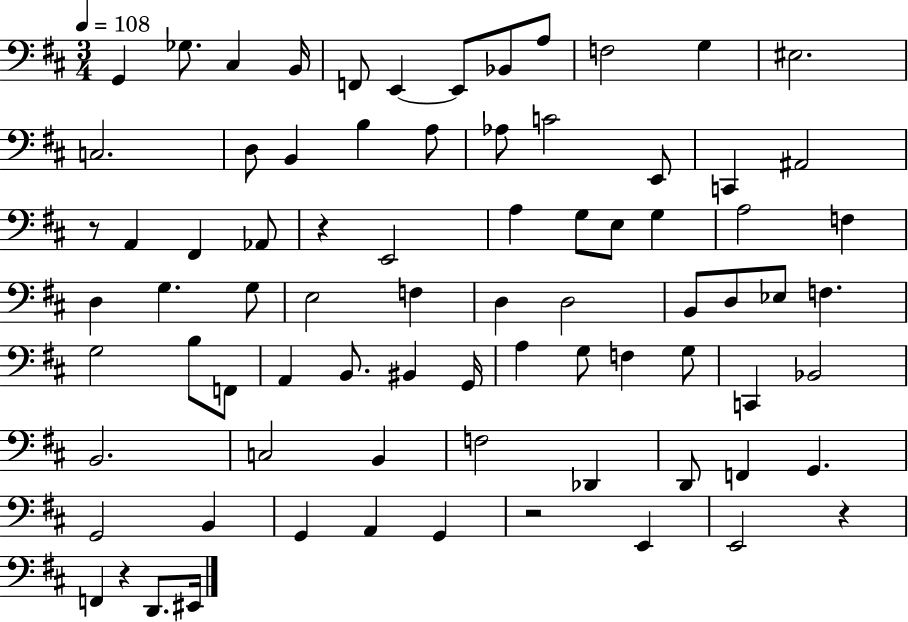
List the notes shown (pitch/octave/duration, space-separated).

G2/q Gb3/e. C#3/q B2/s F2/e E2/q E2/e Bb2/e A3/e F3/h G3/q E#3/h. C3/h. D3/e B2/q B3/q A3/e Ab3/e C4/h E2/e C2/q A#2/h R/e A2/q F#2/q Ab2/e R/q E2/h A3/q G3/e E3/e G3/q A3/h F3/q D3/q G3/q. G3/e E3/h F3/q D3/q D3/h B2/e D3/e Eb3/e F3/q. G3/h B3/e F2/e A2/q B2/e. B#2/q G2/s A3/q G3/e F3/q G3/e C2/q Bb2/h B2/h. C3/h B2/q F3/h Db2/q D2/e F2/q G2/q. G2/h B2/q G2/q A2/q G2/q R/h E2/q E2/h R/q F2/q R/q D2/e. E#2/s